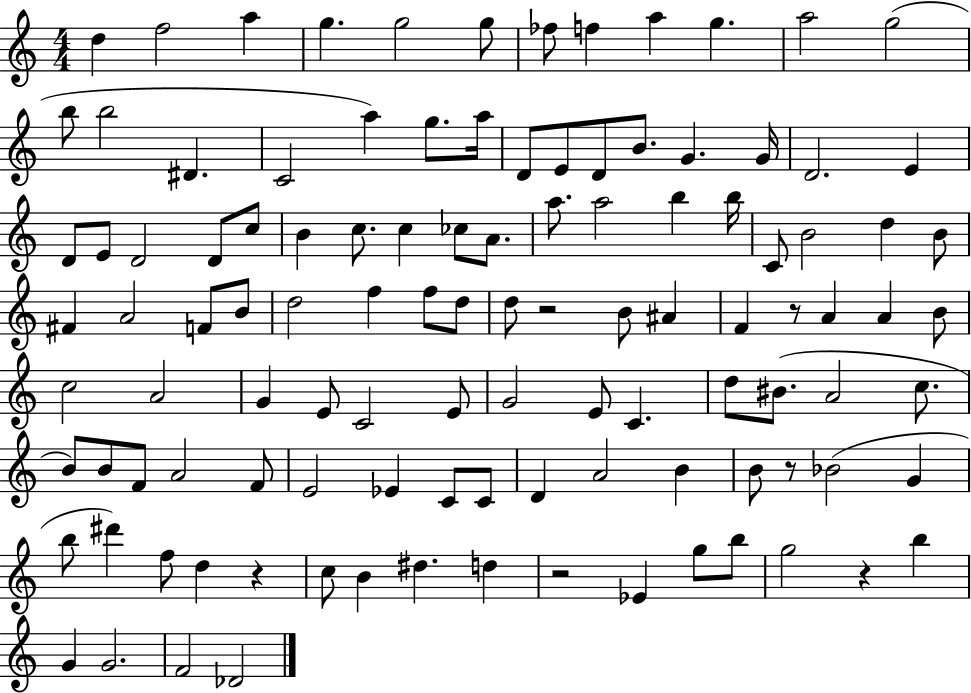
D5/q F5/h A5/q G5/q. G5/h G5/e Fb5/e F5/q A5/q G5/q. A5/h G5/h B5/e B5/h D#4/q. C4/h A5/q G5/e. A5/s D4/e E4/e D4/e B4/e. G4/q. G4/s D4/h. E4/q D4/e E4/e D4/h D4/e C5/e B4/q C5/e. C5/q Cb5/e A4/e. A5/e. A5/h B5/q B5/s C4/e B4/h D5/q B4/e F#4/q A4/h F4/e B4/e D5/h F5/q F5/e D5/e D5/e R/h B4/e A#4/q F4/q R/e A4/q A4/q B4/e C5/h A4/h G4/q E4/e C4/h E4/e G4/h E4/e C4/q. D5/e B#4/e. A4/h C5/e. B4/e B4/e F4/e A4/h F4/e E4/h Eb4/q C4/e C4/e D4/q A4/h B4/q B4/e R/e Bb4/h G4/q B5/e D#6/q F5/e D5/q R/q C5/e B4/q D#5/q. D5/q R/h Eb4/q G5/e B5/e G5/h R/q B5/q G4/q G4/h. F4/h Db4/h